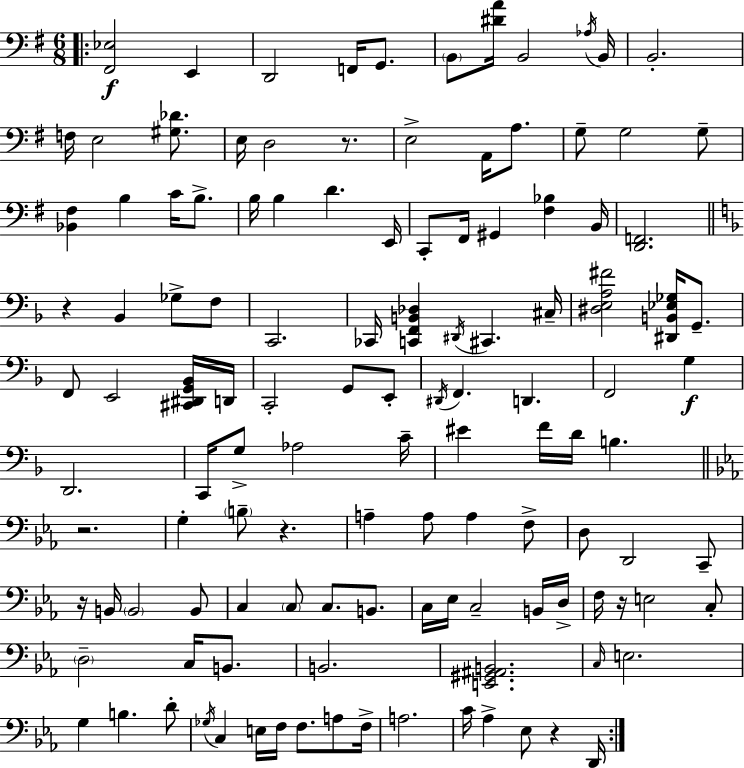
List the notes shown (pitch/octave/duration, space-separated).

[F#2,Eb3]/h E2/q D2/h F2/s G2/e. B2/e [D#4,A4]/s B2/h {Ab3/s} B2/s B2/h. F3/s E3/h [G#3,Db4]/e. E3/s D3/h R/e. E3/h A2/s A3/e. G3/e G3/h G3/e [Bb2,F#3]/q B3/q C4/s B3/e. B3/s B3/q D4/q. E2/s C2/e F#2/s G#2/q [F#3,Bb3]/q B2/s [D2,F2]/h. R/q Bb2/q Gb3/e F3/e C2/h. Cb2/s [C2,F2,B2,Db3]/q {D#2/s} C#2/q. C#3/s [D#3,E3,A3,F#4]/h [D#2,B2,Eb3,Gb3]/s G2/e. F2/e E2/h [C#2,D#2,G2,Bb2]/s D2/s C2/h G2/e E2/e {D#2/s} F2/q. D2/q. F2/h G3/q D2/h. C2/s G3/e Ab3/h C4/s E#4/q F4/s D4/s B3/q. R/h. G3/q B3/e R/q. A3/q A3/e A3/q F3/e D3/e D2/h C2/e R/s B2/s B2/h B2/e C3/q C3/e C3/e. B2/e. C3/s Eb3/s C3/h B2/s D3/s F3/s R/s E3/h C3/e D3/h C3/s B2/e. B2/h. [E2,G#2,A#2,B2]/h. {C3/s} E3/h. G3/q B3/q. D4/e {Gb3/s} C3/q E3/s F3/s F3/e. A3/e F3/s A3/h. C4/s Ab3/q Eb3/e R/q D2/s